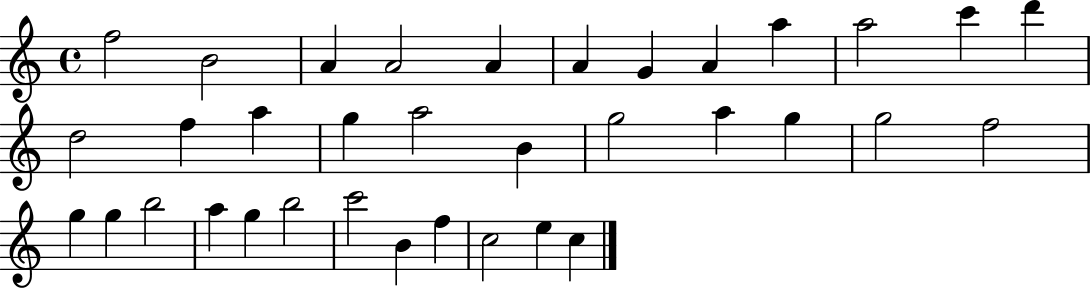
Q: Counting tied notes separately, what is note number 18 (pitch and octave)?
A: B4